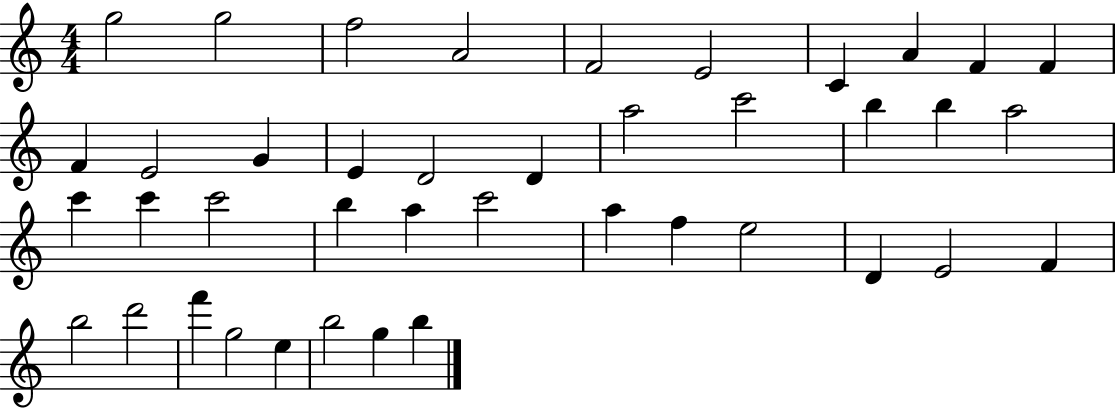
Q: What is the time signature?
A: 4/4